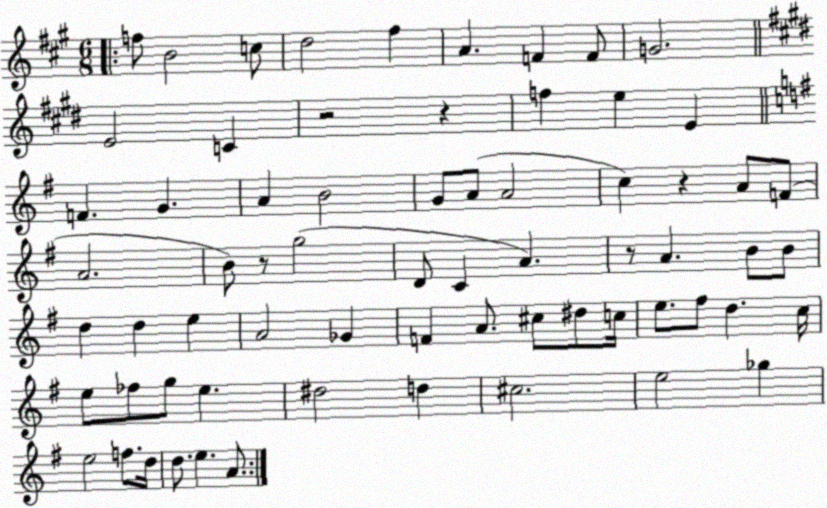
X:1
T:
M:6/8
L:1/8
K:A
|: =f B4 =c | d4 f2 | A3 =F2 =F | =G6 ||
K:E
E4 =C2 | z4 z2 | =f2 e2 E2 ||
K:G
=F3 G3 | A2 B4 | G (A A4 | c2) z2 A (=F |
A6 | B) z (g4 | D C2 A3) | z A3 B B |
d2 d2 e2 | A4 _G2 | =F2 A3/2 ^c ^d =c/2 | e3/2 f d3 c/2 |
e _f g e3 | ^d4 =d2 | ^c6 | e4 _g2 |
e4 =f3/2 d/2 | d3/2 e3 A3/2 :|